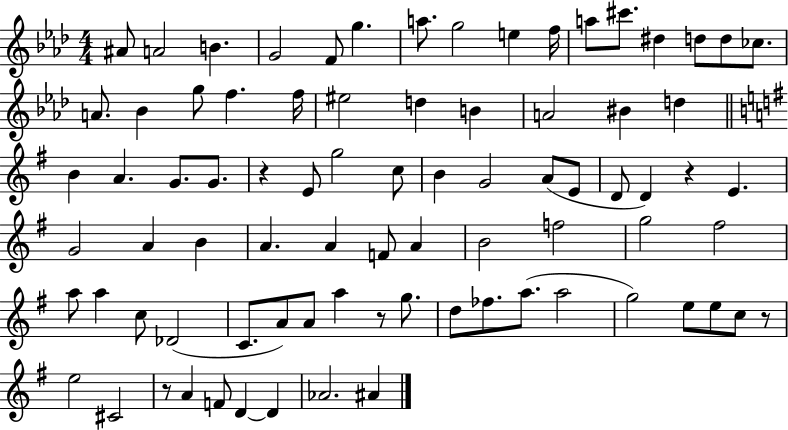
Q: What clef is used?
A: treble